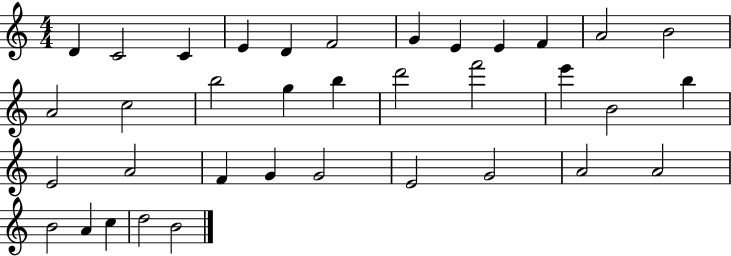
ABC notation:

X:1
T:
M:4/4
L:1/8
K:C
D2 C4 C2 | E2 D2 F4 | G2 E2 E2 F2 | A4 B4 |
A4 c4 | b4 g2 b2 | d'4 f'4 | e'2 B4 b2 |
E4 A4 | F2 G2 G4 | E4 G4 | A4 A4 |
B4 A2 c2 | d4 B4 |]